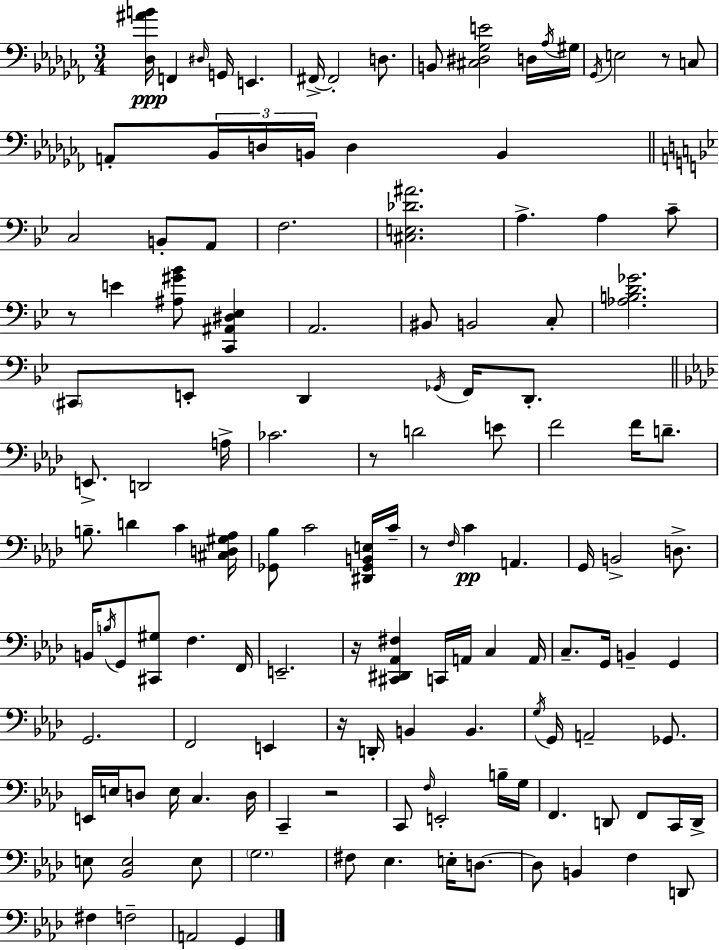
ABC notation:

X:1
T:
M:3/4
L:1/8
K:Abm clef=bass
!ppp![D,^A=B]/2 =F,,2 {^D,/2} =G,,/2 =E,,3 | !accent!^F,,/2- .^F,,4 =D,3/2 | =B,, [^C,^D,G,=E]4 =D,/2 {/A,/2} ^G,/2 | {/G,,/2} =E,4 z =C, |
.=A,, (3B,,/2 =D,/2 =B,,/2 =D,2 =B,,2 ||
K:Bb clef=bass
C,4 .=B,, A,, | F,6 | [^C,=E,_D^A]6 | !accent!A,3 A,2 !tenuto!C |
z =E2 [^A,^GB] [C,,^A,,^D,_E,]2 | A,,6 | ^B,, =B,,4 .C, | [_A,=B,D_G]6 |
^C,, .=E,, D,,2 {/_G,,/2} F,,/2 .D,,3/2 ||
K:Ab clef=bass
!accent!=E,,3/2 =D,,4 !accent!=A,/2 | _C6 | z =D4 =E | F4 F/2 !tenuto!=D3/2 |
!tenuto!=B,3/2 =D2 C2 [^C,=D,^G,A,]/2 | [_G,,B,] C4 [^D,,_G,,=B,,=E,]/2 !tenuto!C/2 | z {F,/2} !pp!C2 =A,,3 | G,,/2 !accent!=B,,4 !accent!=D,3/2 |
=B,,/2 {/=B,/2} G,, [^C,,^G,] F,3 F,,/2 | !tenuto!=E,,6 | z/2 [^C,,^D,,A,,^F,]2 =C,,/2 =A,,/2 =C,2 =A,,/2 | !tenuto!C,3/2 G,,/2 !tenuto!=B,,2 G,,2 |
G,,6 | F,,4 =E,,2 | z/2 .=D,,/2 =B,,2 =B,,3 | {/G,/2} G,,/2 !tenuto!=A,,4 _G,,3/2 |
=E,,/2 =E,/2 =D, =E,/2 C,3 =D,/2 | !tenuto!C,,2 z4 | C,, {F,/2} .=E,,4 !tenuto!=B,/2 G,/2 | F,,3 =D,, F,, C,,/2 !accent!=D,,/2 |
=E, [B,,=E,]4 =E, | G,6 | ^F, E,3 .=E,/2 =D,3/2- | =D, =B,,2 F,2 =D,, |
^F,2 !tenuto!=F,4 | =A,,4 G,,2 |]